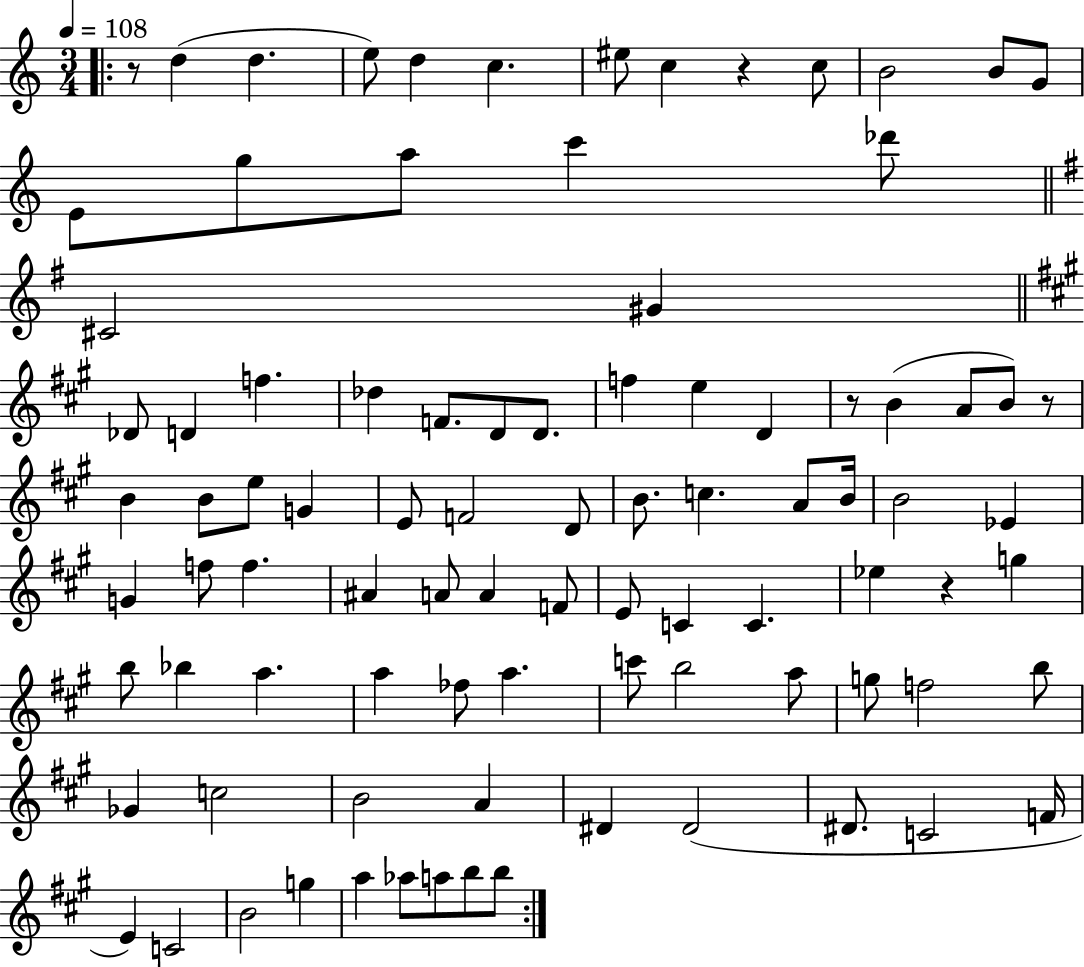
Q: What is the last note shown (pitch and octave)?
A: B5